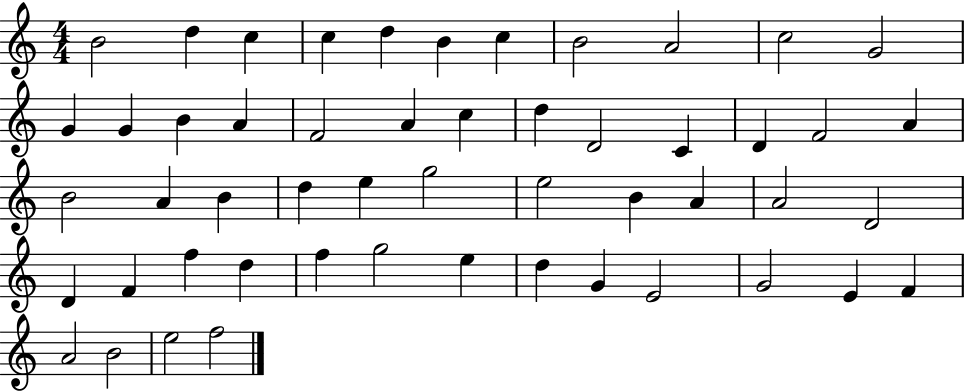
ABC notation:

X:1
T:
M:4/4
L:1/8
K:C
B4 d2 c2 | c2 d2 B2 c2 | B4 A4 | c4 G4 |
G2 G2 B2 A2 | F4 A2 c2 | d2 D4 C2 | D2 F4 A2 |
B4 A2 B2 | d2 e2 g4 | e4 B2 A2 | A4 D4 |
D2 F2 f2 d2 | f2 g4 e2 | d2 G2 E4 | G4 E2 F2 |
A4 B4 | e4 f4 |]